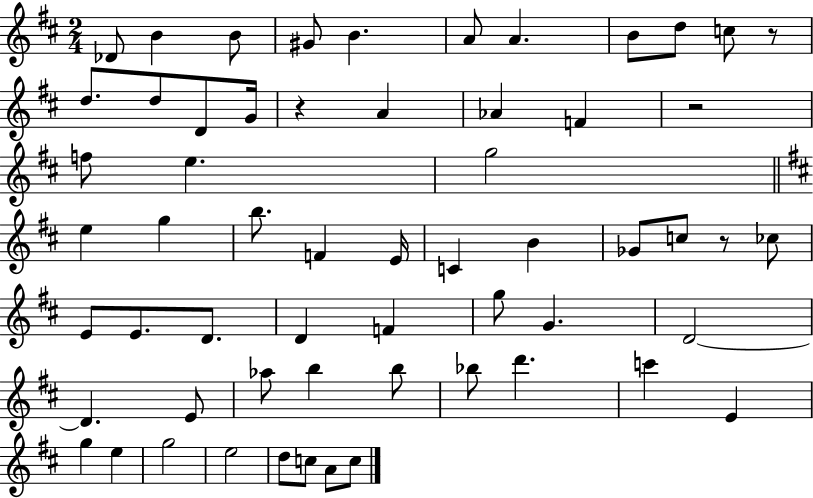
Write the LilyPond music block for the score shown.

{
  \clef treble
  \numericTimeSignature
  \time 2/4
  \key d \major
  des'8 b'4 b'8 | gis'8 b'4. | a'8 a'4. | b'8 d''8 c''8 r8 | \break d''8. d''8 d'8 g'16 | r4 a'4 | aes'4 f'4 | r2 | \break f''8 e''4. | g''2 | \bar "||" \break \key b \minor e''4 g''4 | b''8. f'4 e'16 | c'4 b'4 | ges'8 c''8 r8 ces''8 | \break e'8 e'8. d'8. | d'4 f'4 | g''8 g'4. | d'2~ | \break d'4. e'8 | aes''8 b''4 b''8 | bes''8 d'''4. | c'''4 e'4 | \break g''4 e''4 | g''2 | e''2 | d''8 c''8 a'8 c''8 | \break \bar "|."
}